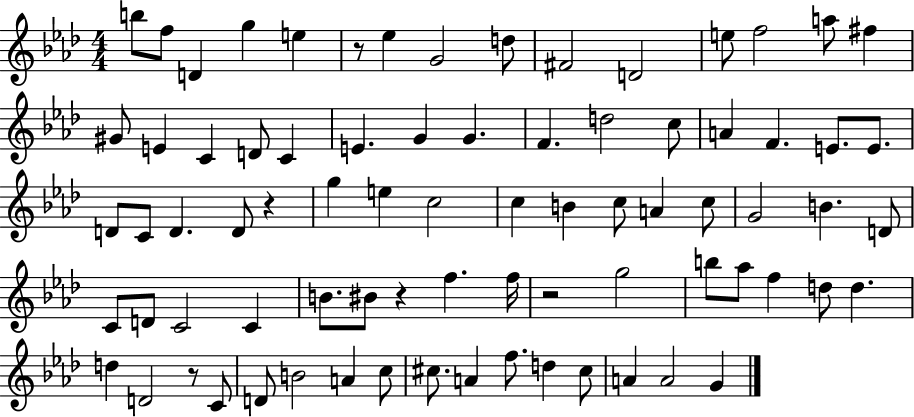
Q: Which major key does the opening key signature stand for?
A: Ab major